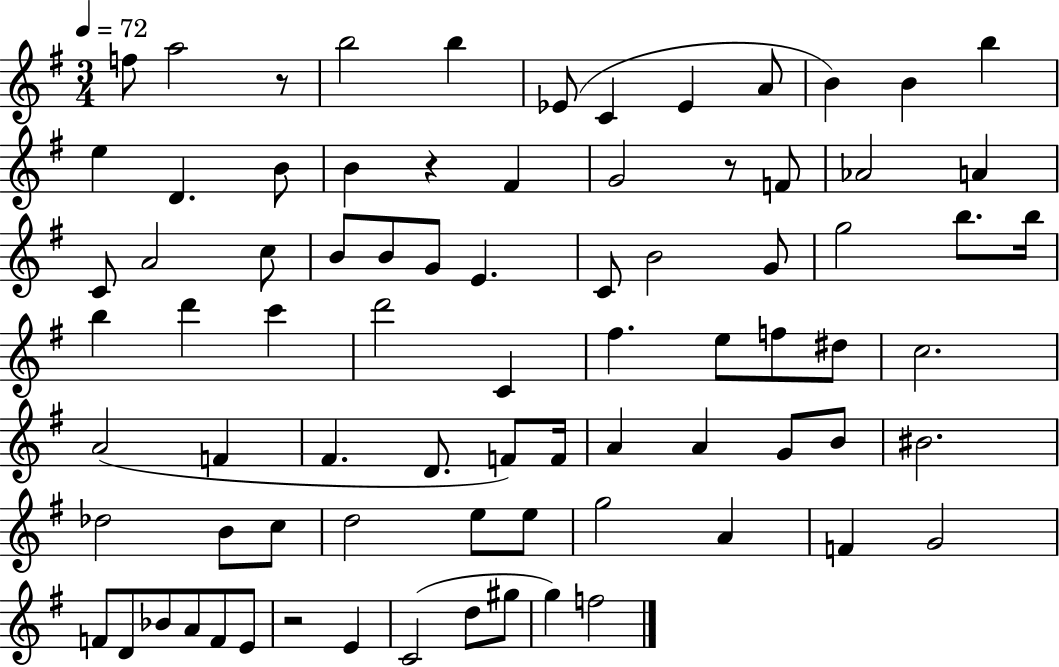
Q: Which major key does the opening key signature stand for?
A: G major